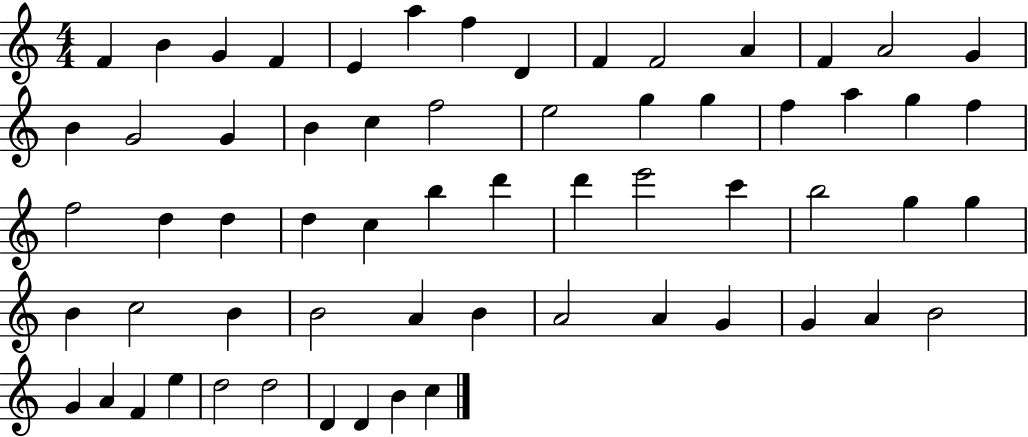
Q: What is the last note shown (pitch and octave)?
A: C5